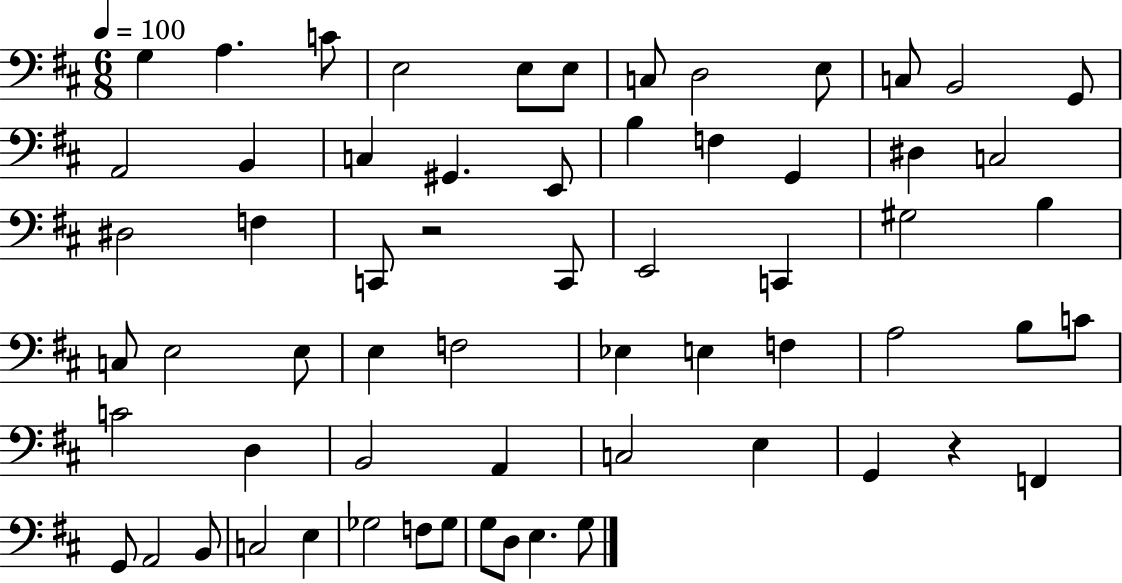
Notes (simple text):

G3/q A3/q. C4/e E3/h E3/e E3/e C3/e D3/h E3/e C3/e B2/h G2/e A2/h B2/q C3/q G#2/q. E2/e B3/q F3/q G2/q D#3/q C3/h D#3/h F3/q C2/e R/h C2/e E2/h C2/q G#3/h B3/q C3/e E3/h E3/e E3/q F3/h Eb3/q E3/q F3/q A3/h B3/e C4/e C4/h D3/q B2/h A2/q C3/h E3/q G2/q R/q F2/q G2/e A2/h B2/e C3/h E3/q Gb3/h F3/e Gb3/e G3/e D3/e E3/q. G3/e